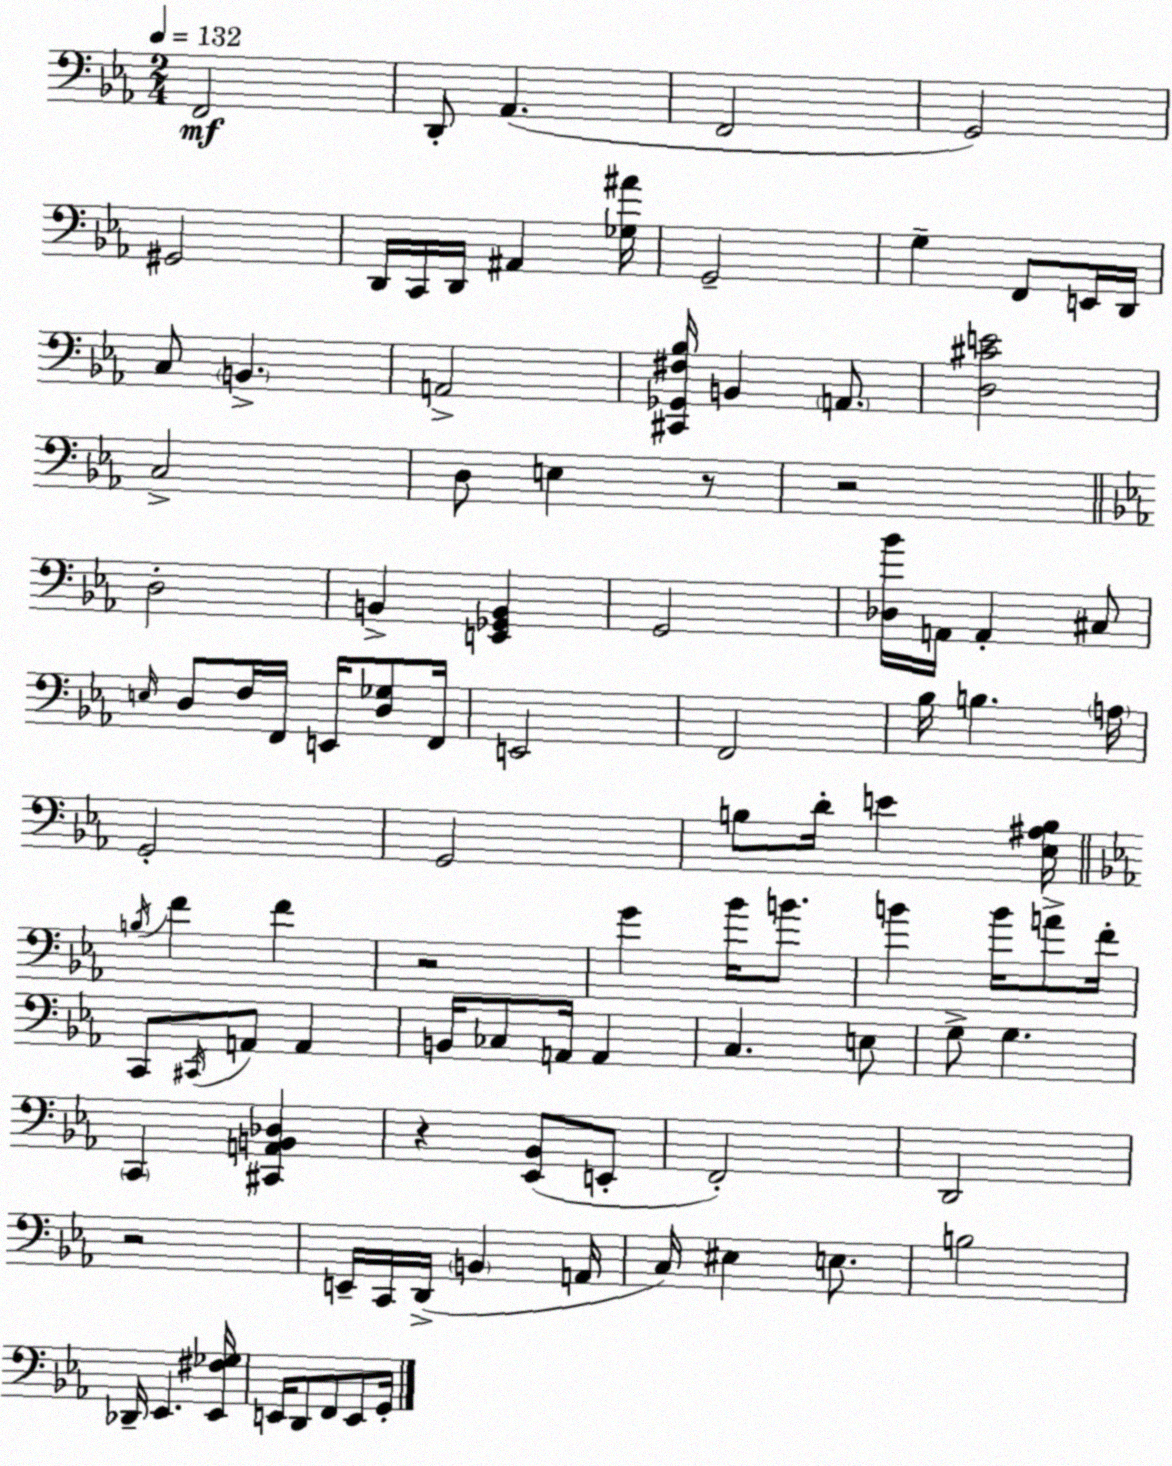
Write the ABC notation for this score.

X:1
T:
M:2/4
L:1/8
Q:1/4=132
K:Eb clef=bass
!mf!F,,4 | .D,, (A,,3 | F,,4 | G,,4) |
^G,,4 | D,,/2 C,,/2 D,,/2 ^A,,2 [_G,^A]/2 | !tenuto!G,,4 | !tenuto!G,2 F,, =E,,/2 D,,/2 |
C, !accent!=B,,3 | !accent!=A,,4 | [^C,,_G,,^F,B,]/2 =B,,2 =A,,3/2 | [D,^C=E]4 |
!accent!C,4 | D, =E,2 z | z4 ||
K:Eb clef=bass
.D,4 | !accent!=B,,2 [=E,,_G,,=B,,]2 | G,,4 | [_D,B]/2 =A,,/2 .=A,,2 ^C, |
{=E,/2} D, F,/2 F,,/2 =E,,/2 [D,_G,] F,,/2 | =E,,4 | F,,4 | B,/2 =B,3 =A,/2 |
.G,,4 | G,,4 | =B, .D/2 =E2 [_E,^A,=B,]/2 ||
K:Eb clef=bass
{/=B,/2} F2 F2 | z4 | G2 B/2 =B3/2 | =B2 =B/2 !accent!=A .F/2 |
C,, {/^C,,/2} =A,, =A,,2 | =B,,/2 _C, =A,,/2 =A,,2 | C,3 =E, | !accent!G, G,3 |
C,,2 [^C,,=A,,=B,,_D,]2 | z2 ([E,,B,,] .=E,, | .F,,4) | D,,4 |
z4 | !tenuto!=E,,/2 C,,/2 (!accent!D,,/2 =B,,2 =A,,/2 | C,/2) ^E,2 =E,3/2 | =B,4 |
!tenuto!_D,,/2 E,,3 [E,,^F,_G,]/2 | =E,,/2 D,, F,, =E,, .G,,/2 |]